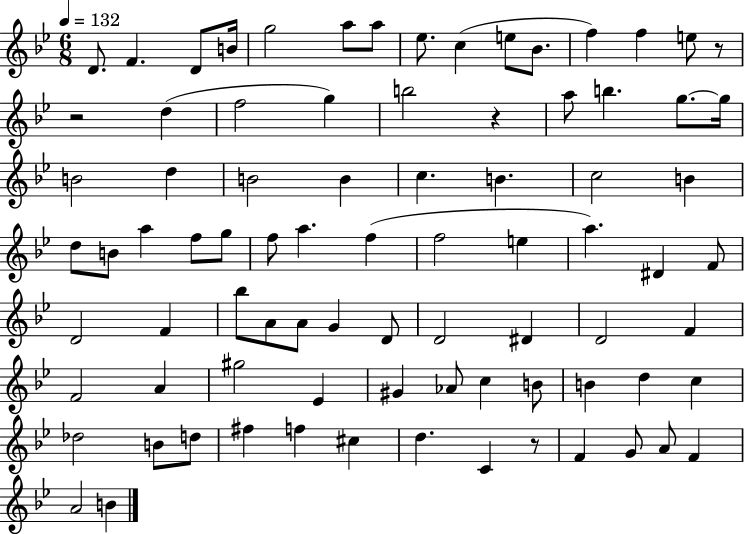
D4/e. F4/q. D4/e B4/s G5/h A5/e A5/e Eb5/e. C5/q E5/e Bb4/e. F5/q F5/q E5/e R/e R/h D5/q F5/h G5/q B5/h R/q A5/e B5/q. G5/e. G5/s B4/h D5/q B4/h B4/q C5/q. B4/q. C5/h B4/q D5/e B4/e A5/q F5/e G5/e F5/e A5/q. F5/q F5/h E5/q A5/q. D#4/q F4/e D4/h F4/q Bb5/e A4/e A4/e G4/q D4/e D4/h D#4/q D4/h F4/q F4/h A4/q G#5/h Eb4/q G#4/q Ab4/e C5/q B4/e B4/q D5/q C5/q Db5/h B4/e D5/e F#5/q F5/q C#5/q D5/q. C4/q R/e F4/q G4/e A4/e F4/q A4/h B4/q